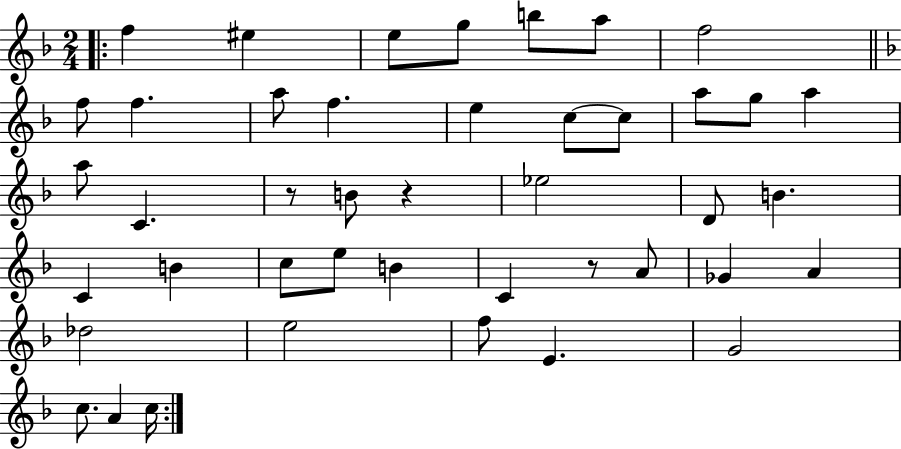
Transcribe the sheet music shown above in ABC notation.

X:1
T:
M:2/4
L:1/8
K:F
|: f2 ^e2 | e g =b a | f4 ||
K:F
f f3 | a f3 | e2 c- c | a g a2 |
a C3 | z =B z2 | _e4 | D =B3 |
C2 =B2 | c e =B2 | C2 z A | _G2 A2 |
_d4 | e4 | f E3 | G4 |
c3/2 A2 c/2 :|